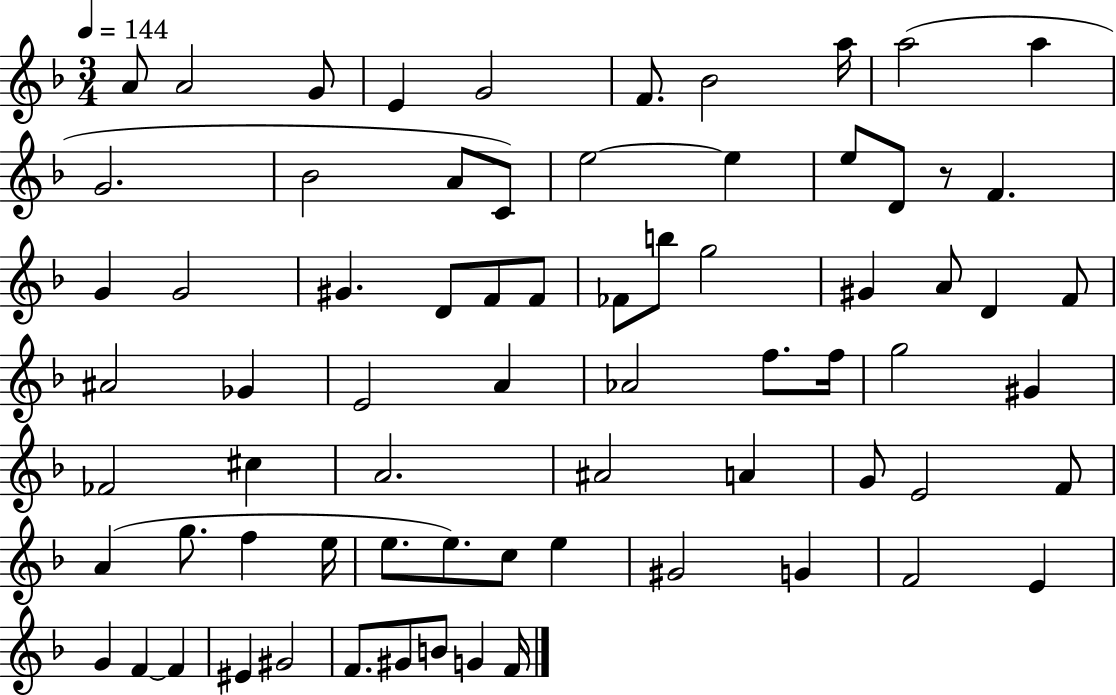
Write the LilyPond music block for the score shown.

{
  \clef treble
  \numericTimeSignature
  \time 3/4
  \key f \major
  \tempo 4 = 144
  a'8 a'2 g'8 | e'4 g'2 | f'8. bes'2 a''16 | a''2( a''4 | \break g'2. | bes'2 a'8 c'8) | e''2~ e''4 | e''8 d'8 r8 f'4. | \break g'4 g'2 | gis'4. d'8 f'8 f'8 | fes'8 b''8 g''2 | gis'4 a'8 d'4 f'8 | \break ais'2 ges'4 | e'2 a'4 | aes'2 f''8. f''16 | g''2 gis'4 | \break fes'2 cis''4 | a'2. | ais'2 a'4 | g'8 e'2 f'8 | \break a'4( g''8. f''4 e''16 | e''8. e''8.) c''8 e''4 | gis'2 g'4 | f'2 e'4 | \break g'4 f'4~ f'4 | eis'4 gis'2 | f'8. gis'8 b'8 g'4 f'16 | \bar "|."
}